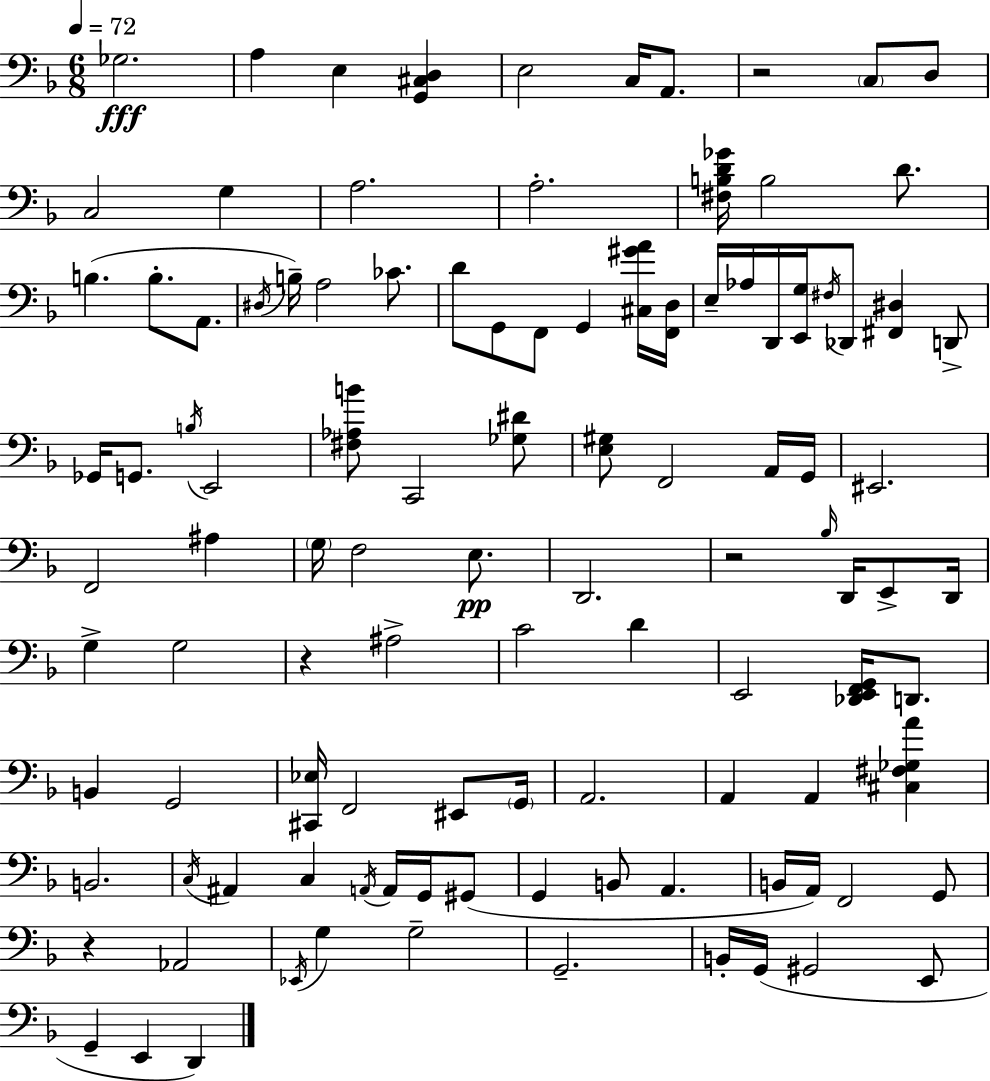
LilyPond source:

{
  \clef bass
  \numericTimeSignature
  \time 6/8
  \key d \minor
  \tempo 4 = 72
  ges2.\fff | a4 e4 <g, cis d>4 | e2 c16 a,8. | r2 \parenthesize c8 d8 | \break c2 g4 | a2. | a2.-. | <fis b d' ges'>16 b2 d'8. | \break b4.( b8.-. a,8. | \acciaccatura { dis16 } b16--) a2 ces'8. | d'8 g,8 f,8 g,4 <cis gis' a'>16 <f, d>16 | e16-- aes16 d,16 <e, g>16 \acciaccatura { fis16 } des,8 <fis, dis>4 d,8-> | \break ges,16 g,8. \acciaccatura { b16 } e,2 | <fis aes b'>8 c,2 <ges dis'>8 | <e gis>8 f,2 a,16 g,16 | eis,2. | \break f,2 ais4 | \parenthesize g16 f2 e8.\pp | d,2. | r2 \grace { bes16 } d,16 e,8-> d,16 | \break g4-> g2 | r4 ais2-> | c'2 d'4 | e,2 <des, e, f, g,>16 d,8. | \break b,4 g,2 | <cis, ees>16 f,2 eis,8 \parenthesize g,16 | a,2. | a,4 a,4 <cis fis ges a'>4 | \break b,2. | \acciaccatura { c16 } ais,4 c4 \acciaccatura { a,16 } a,16 g,16 gis,8( | g,4 b,8 a,4. | b,16 a,16) f,2 g,8 | \break r4 aes,2 | \acciaccatura { ees,16 } g4 g2-- | g,2.-- | b,16-. g,16( gis,2 e,8 | \break g,4-- e,4 d,4) | \bar "|."
}